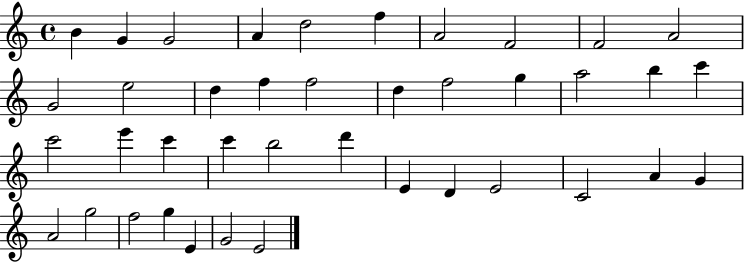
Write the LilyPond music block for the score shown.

{
  \clef treble
  \time 4/4
  \defaultTimeSignature
  \key c \major
  b'4 g'4 g'2 | a'4 d''2 f''4 | a'2 f'2 | f'2 a'2 | \break g'2 e''2 | d''4 f''4 f''2 | d''4 f''2 g''4 | a''2 b''4 c'''4 | \break c'''2 e'''4 c'''4 | c'''4 b''2 d'''4 | e'4 d'4 e'2 | c'2 a'4 g'4 | \break a'2 g''2 | f''2 g''4 e'4 | g'2 e'2 | \bar "|."
}